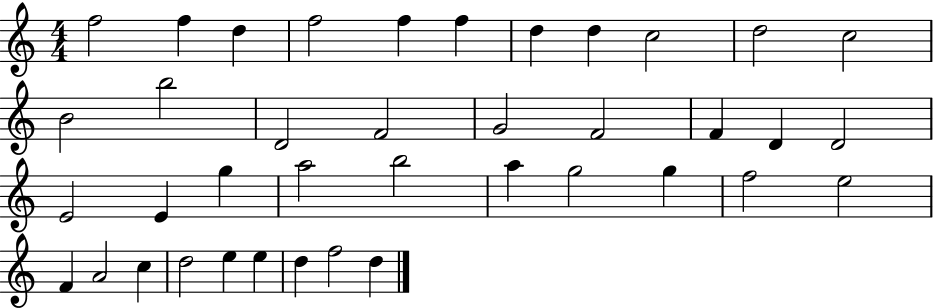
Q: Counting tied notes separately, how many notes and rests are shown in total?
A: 39